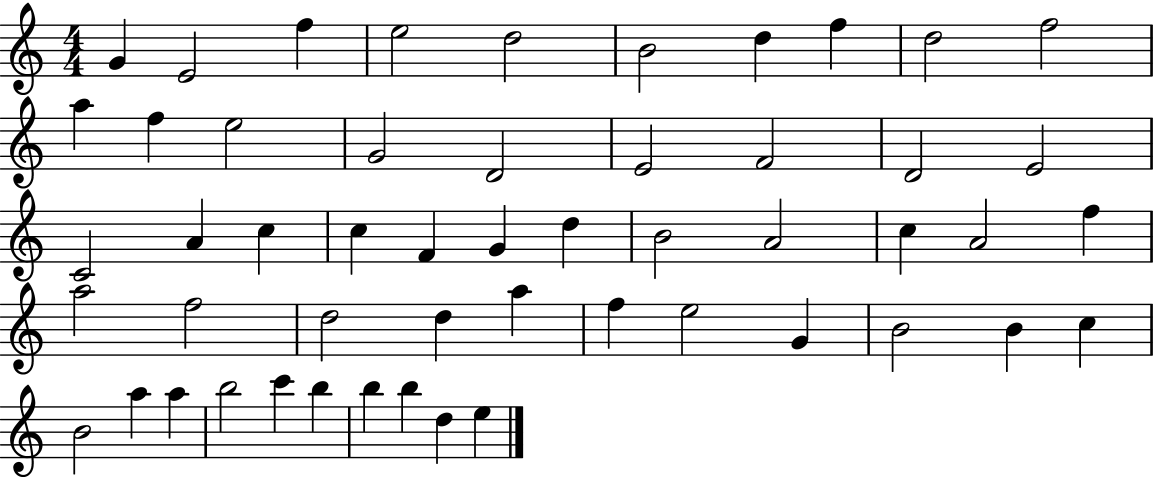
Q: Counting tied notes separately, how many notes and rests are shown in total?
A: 52